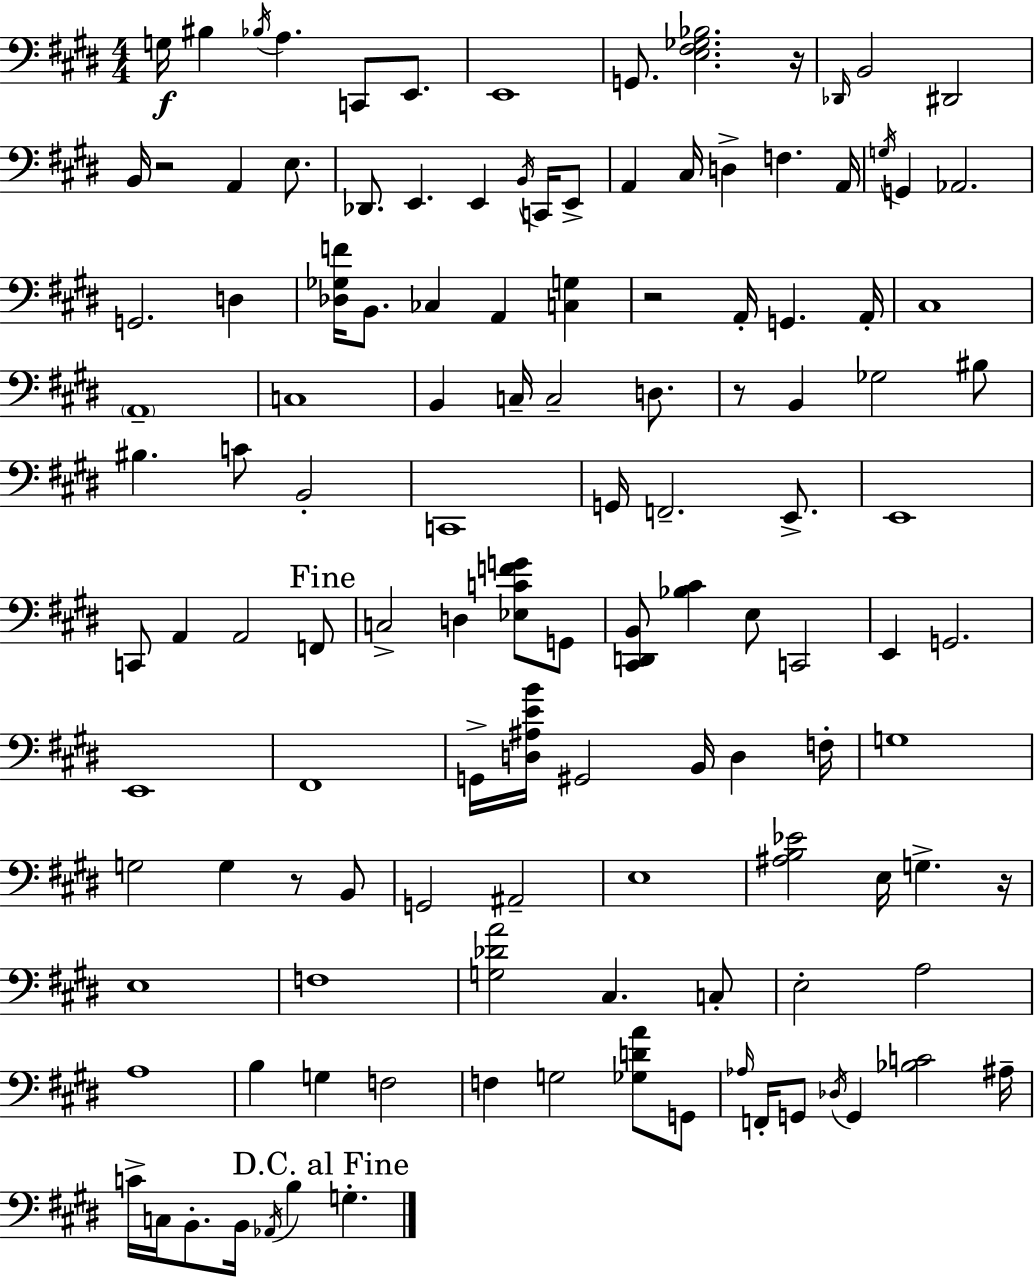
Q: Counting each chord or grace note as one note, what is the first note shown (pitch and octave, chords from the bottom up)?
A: G3